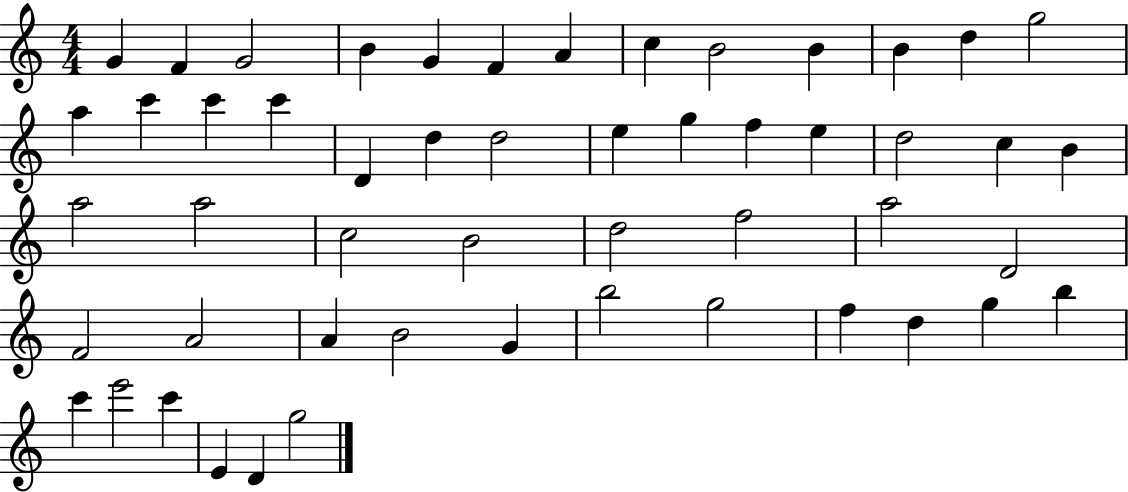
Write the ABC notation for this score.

X:1
T:
M:4/4
L:1/8
K:C
G2 F2 G4 | B2 G2 F2 A2 | c2 B4 B2 | B2 d2 g4 |
a2 c'2 c'2 c'2 | D2 d2 d4 | e2 g2 f2 e2 | d4 c2 B2 |
a4 a4 | c4 B4 | d4 f4 | a4 D4 |
F4 A4 | A2 B4 G2 | b4 g4 | f2 d2 g2 b2 |
c'2 e'4 c'2 | E2 D2 g4 |]